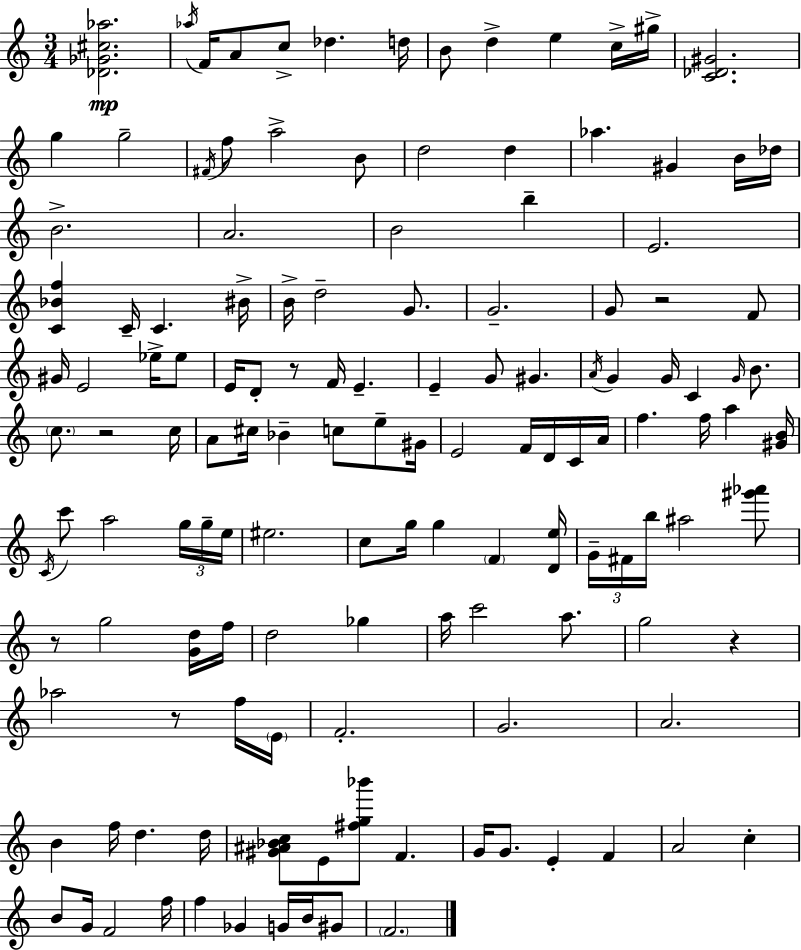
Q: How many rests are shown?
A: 6